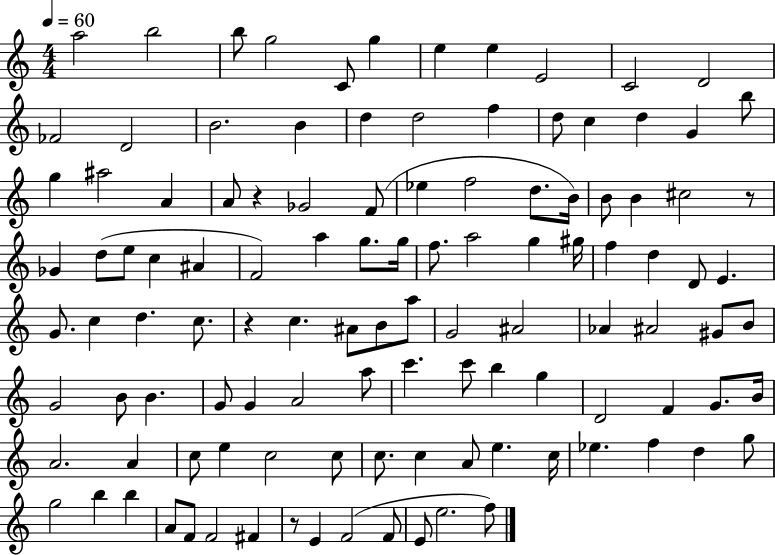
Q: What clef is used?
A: treble